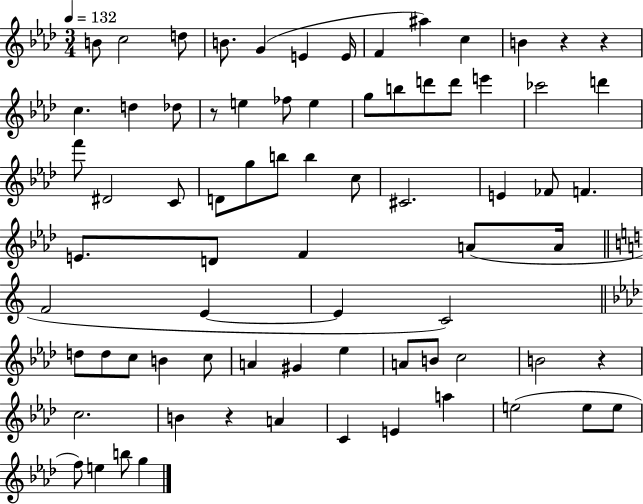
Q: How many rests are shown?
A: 5